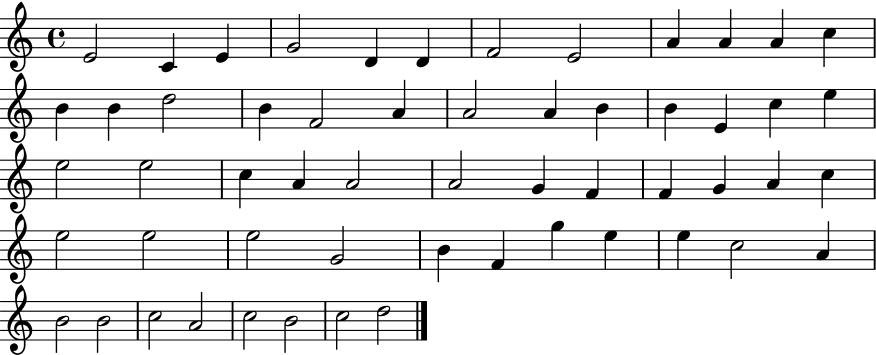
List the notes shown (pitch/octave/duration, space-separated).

E4/h C4/q E4/q G4/h D4/q D4/q F4/h E4/h A4/q A4/q A4/q C5/q B4/q B4/q D5/h B4/q F4/h A4/q A4/h A4/q B4/q B4/q E4/q C5/q E5/q E5/h E5/h C5/q A4/q A4/h A4/h G4/q F4/q F4/q G4/q A4/q C5/q E5/h E5/h E5/h G4/h B4/q F4/q G5/q E5/q E5/q C5/h A4/q B4/h B4/h C5/h A4/h C5/h B4/h C5/h D5/h